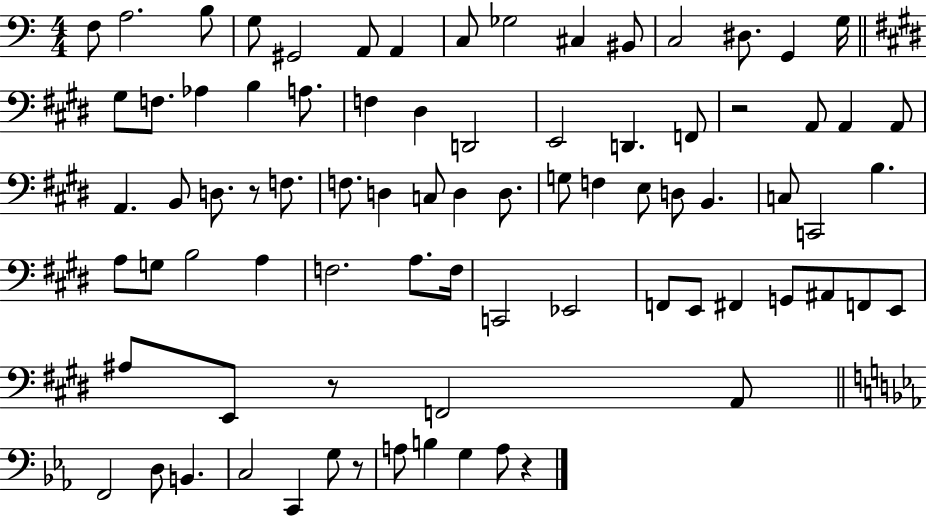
F3/e A3/h. B3/e G3/e G#2/h A2/e A2/q C3/e Gb3/h C#3/q B#2/e C3/h D#3/e. G2/q G3/s G#3/e F3/e. Ab3/q B3/q A3/e. F3/q D#3/q D2/h E2/h D2/q. F2/e R/h A2/e A2/q A2/e A2/q. B2/e D3/e. R/e F3/e. F3/e. D3/q C3/e D3/q D3/e. G3/e F3/q E3/e D3/e B2/q. C3/e C2/h B3/q. A3/e G3/e B3/h A3/q F3/h. A3/e. F3/s C2/h Eb2/h F2/e E2/e F#2/q G2/e A#2/e F2/e E2/e A#3/e E2/e R/e F2/h A2/e F2/h D3/e B2/q. C3/h C2/q G3/e R/e A3/e B3/q G3/q A3/e R/q